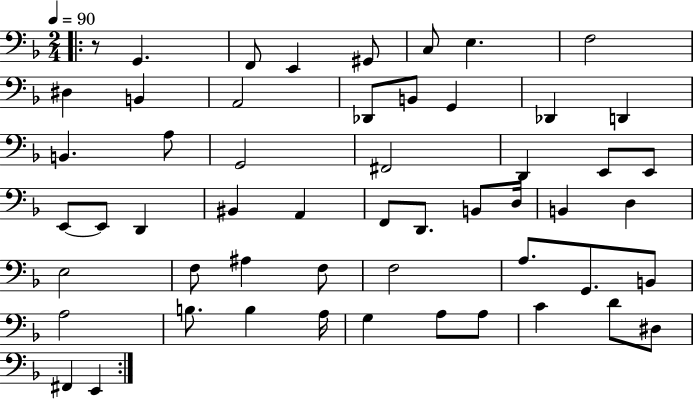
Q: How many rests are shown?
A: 1